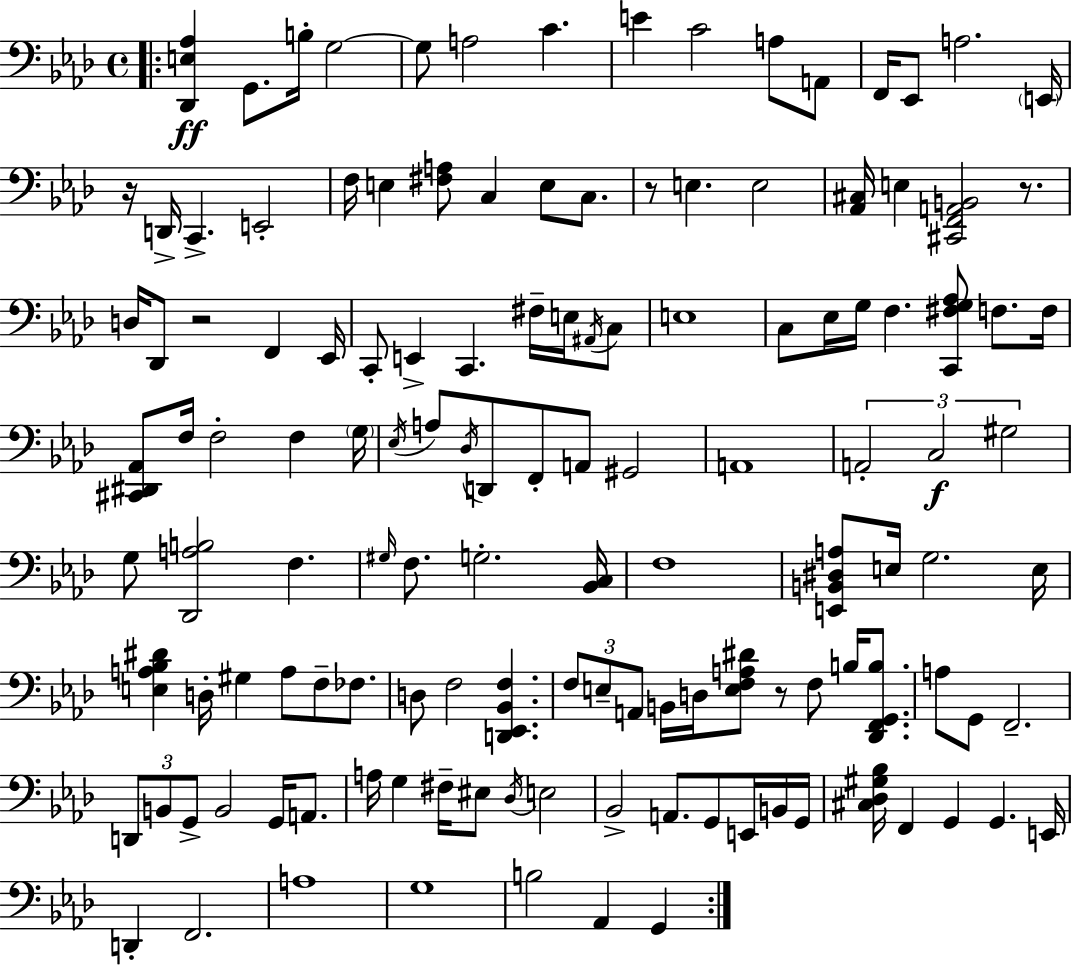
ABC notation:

X:1
T:
M:C
L:1/8
K:Ab clef=bass
|: !ff![D,,=E,A,]2 G,,3/2 .=B,/2 G,4- | G, =A,4 C3 | =E2 C4 =A, =A,, | F,,/2 E,, =A,6 =E,,/2 |
z/2 !accent!=D,,/2 !accent!C,,3 .=E,,4 | F,/2 =E,2 [^F,=A,] C,2 =E, C,3/2 | z =E,3 =E,4 | [A,,^C,]/2 =E,2 [^C,,F,,=A,,=B,,]4 z3/2 |
=D,/2 _D,, z4 F,,2 E,,/2 | .C,, !accent!=E,,2 C,,3 !tenuto!^F,/2 =E,/2 {/^A,,/2} C, | =E,8 | C, E,/2 G,/2 F,3 [C,,^F,G,A,] =F,3/2 =F,/2 |
[^C,,^D,,A,,] F,/2 .F,4 F,2 G,/2 | {/E,/2} =A, {/D,/2} =D,, .F,, =A,, ^G,,4 | =A,,8 | (3.=A,,4 !f!C,4 ^G,4 |
G, [D,,=A,=B,]4 F,3 | {^G,/2} F,3/2 .=G,6 [B,,C,]/2 | F,8 | [=E,,=B,,^D,=A,] =E,/2 G,6 =E,/2 |
[=E,=A,B,^D]2 .=D,/2 ^G,2 =A, !tenuto!F, _F,3/2 | =D, F,4 [=D,,E,,B,,F,]3 | (3F, !tenuto!=E, =A,, =B,,/2 =D,/2 [=E,F,=A,^D] z F, =B,/2 [_D,,F,,G,,=B,]3/2 | =A, G,, !tenuto!F,,6 |
(3=D,, =B,, !accent!G,, =B,,4 G,,/2 =A,,3/2 | =A,/2 G,2 !tenuto!^F,/2 ^E, {/D,/2} =E,4 | !accent!B,,4 =A,,3/2 G,, =E,,/2 =B,,/2 G,,/2 | [^C,D,^G,B,]/2 F,,2 =G,,2 =G,,3 =E,,/2 |
.=D,,2 F,,6 | =A,8 | G,8 | =B,4 A,,2 G,,2 :|